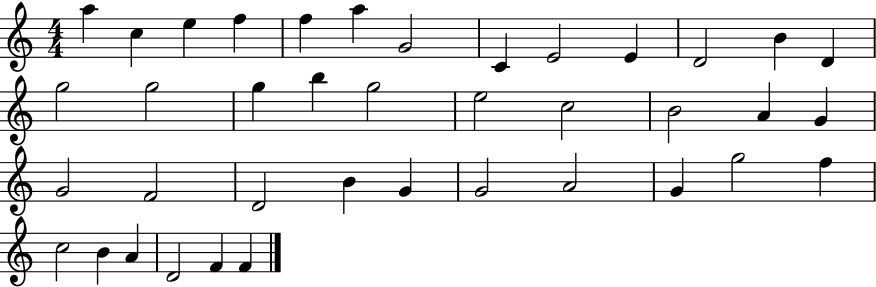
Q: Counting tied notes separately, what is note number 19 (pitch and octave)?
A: E5